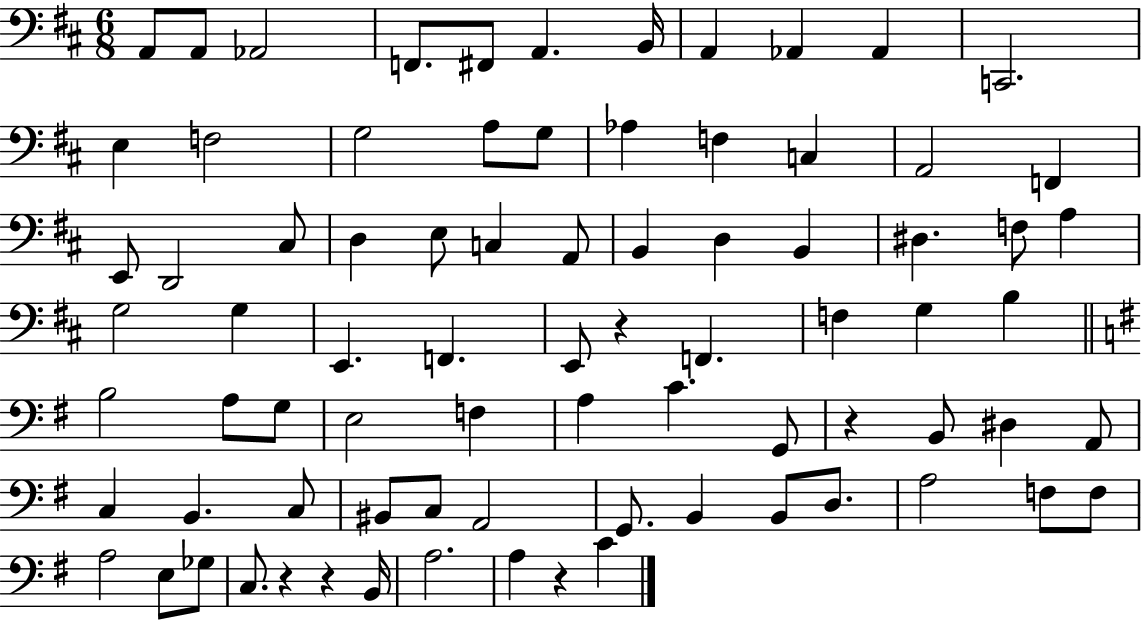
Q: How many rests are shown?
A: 5